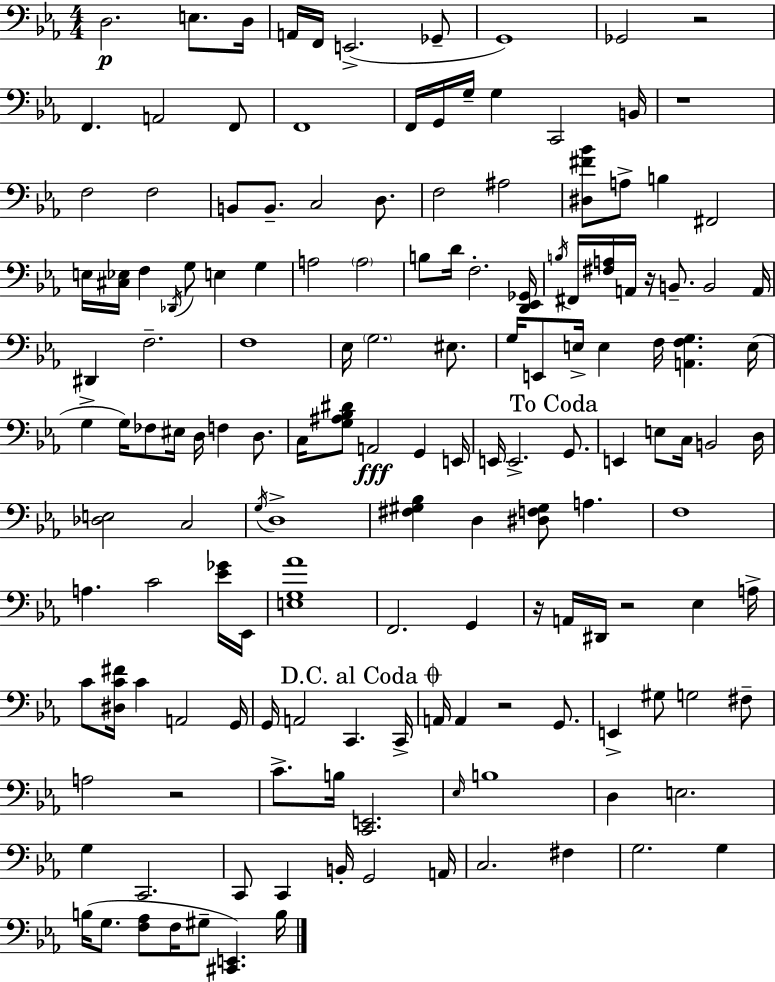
D3/h. E3/e. D3/s A2/s F2/s E2/h. Gb2/e G2/w Gb2/h R/h F2/q. A2/h F2/e F2/w F2/s G2/s G3/s G3/q C2/h B2/s R/w F3/h F3/h B2/e B2/e. C3/h D3/e. F3/h A#3/h [D#3,F#4,Bb4]/e A3/e B3/q F#2/h E3/s [C#3,Eb3]/s F3/q {Db2/s} G3/e E3/q G3/q A3/h A3/h B3/e D4/s F3/h. [D2,Eb2,Gb2]/s {B3/s} F#2/s [F#3,A3]/s A2/s R/s B2/e. B2/h A2/s D#2/q F3/h. F3/w Eb3/s G3/h. E#3/e. G3/s E2/e E3/s E3/q F3/s [A2,F3,G3]/q. E3/s G3/q G3/s Fb3/e E#3/s D3/s F3/q D3/e. C3/s [G3,A#3,Bb3,D#4]/e A2/h G2/q E2/s E2/s E2/h. G2/e. E2/q E3/e C3/s B2/h D3/s [Db3,E3]/h C3/h {G3/s} D3/w [F#3,G#3,Bb3]/q D3/q [D#3,F3,G#3]/e A3/q. F3/w A3/q. C4/h [Eb4,Gb4]/s Eb2/s [E3,G3,Ab4]/w F2/h. G2/q R/s A2/s D#2/s R/h Eb3/q A3/s C4/e [D#3,C4,F#4]/s C4/q A2/h G2/s G2/s A2/h C2/q. C2/s A2/s A2/q R/h G2/e. E2/q G#3/e G3/h F#3/e A3/h R/h C4/e. B3/s [C2,E2]/h. {Eb3/s} B3/w D3/q E3/h. G3/q C2/h. C2/e C2/q B2/s G2/h A2/s C3/h. F#3/q G3/h. G3/q B3/s G3/e. [F3,Ab3]/e F3/s G#3/e [C#2,E2]/q. B3/s